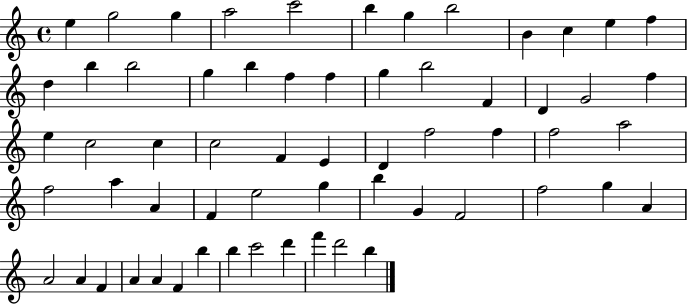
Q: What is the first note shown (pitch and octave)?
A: E5